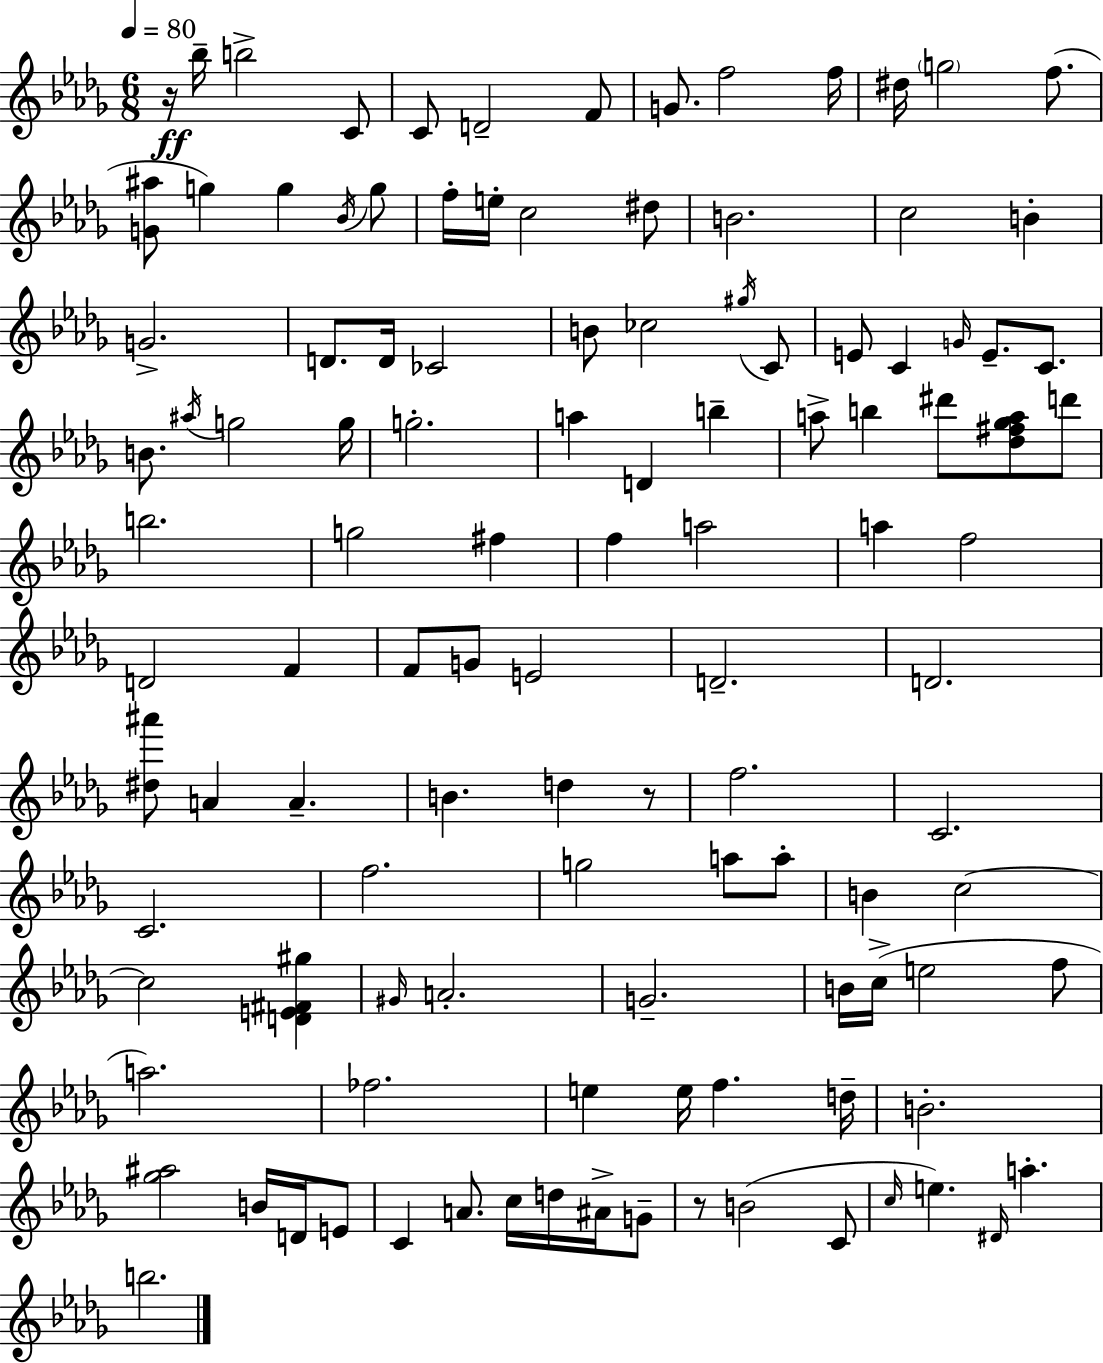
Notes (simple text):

R/s Bb5/s B5/h C4/e C4/e D4/h F4/e G4/e. F5/h F5/s D#5/s G5/h F5/e. [G4,A#5]/e G5/q G5/q {Bb4/s} G5/e F5/s E5/s C5/h D#5/e B4/h. C5/h B4/q G4/h. D4/e. D4/s Cb4/h B4/e Cb5/h {G#5/s} C4/e E4/e C4/q {G4/s} E4/e. C4/e. B4/e. {A#5/s} G5/h G5/s G5/h. A5/q D4/q B5/q A5/e B5/q D#6/e [Db5,F#5,Gb5,A5]/e D6/e B5/h. G5/h F#5/q F5/q A5/h A5/q F5/h D4/h F4/q F4/e G4/e E4/h D4/h. D4/h. [D#5,A#6]/e A4/q A4/q. B4/q. D5/q R/e F5/h. C4/h. C4/h. F5/h. G5/h A5/e A5/e B4/q C5/h C5/h [D4,E4,F#4,G#5]/q {G#4/s} A4/h. G4/h. B4/s C5/s E5/h F5/e A5/h. Fb5/h. E5/q E5/s F5/q. D5/s B4/h. [Gb5,A#5]/h B4/s D4/s E4/e C4/q A4/e. C5/s D5/s A#4/s G4/e R/e B4/h C4/e {C5/s} E5/q. {D#4/s} A5/q. B5/h.